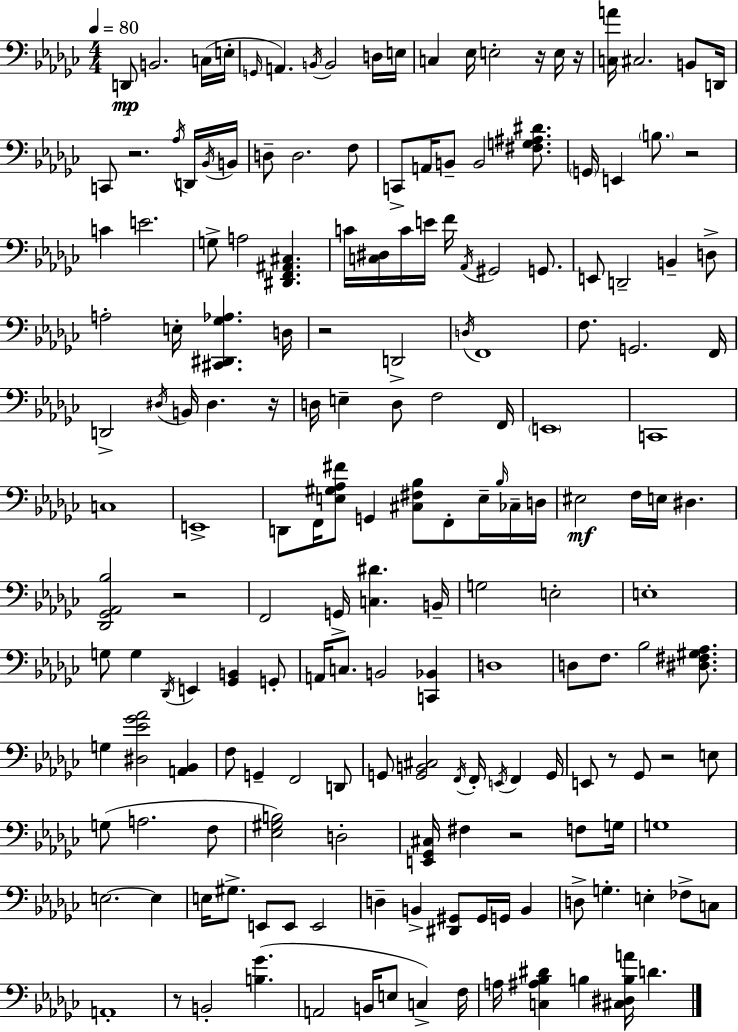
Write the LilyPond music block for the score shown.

{
  \clef bass
  \numericTimeSignature
  \time 4/4
  \key ees \minor
  \tempo 4 = 80
  d,8\mp b,2. c16( e16-. | \grace { g,16 } a,4.) \acciaccatura { b,16 } b,2 d16 e16 | c4 ees16 e2-. r16 e16 r16 | <c a'>16 cis2. b,8 d,16 | \break c,8 r2. \acciaccatura { aes16 } d,16 \acciaccatura { bes,16 } b,16 | d8-- d2. f8 | c,8-> a,16 b,8-- b,2 <fis g ais dis'>8. | \parenthesize g,16 e,4 \parenthesize b8. r2 | \break c'4 e'2. | g8-> a2 <dis, f, ais, cis>4. | c'16 <c dis>16 c'16 e'16 f'16 \acciaccatura { aes,16 } gis,2 g,8. | e,8 d,2-- b,4-- d8-> | \break a2-. e16-. <cis, dis, ges aes>4. d16 | r2 d,2-> | \acciaccatura { d16 } f,1 | f8. g,2. f,16 | \break d,2-> \acciaccatura { dis16 } b,16 dis4. r16 | d16 e4-- d8 f2 f,16 | \parenthesize e,1 | c,1 | \break c1 | e,1-> | d,8 f,16 <e gis aes fis'>8 g,4 <cis fis bes>8 f,8-. e16-- \grace { bes16 } ces16-- d16 | eis2\mf f16 e16 dis4. | \break <des, ges, aes, bes>2 r2 | f,2 g,16-> <c dis'>4. b,16-- | g2 e2-. | e1-. | \break g8 g4 \acciaccatura { des,16 } e,4 <ges, b,>4 g,8-. | a,16 c8. b,2 <c, bes,>4 | d1 | d8 f8. bes2 <dis fis gis aes>8. | \break g4 <dis ees' ges' aes'>2 <a, bes,>4 | f8 g,4-- f,2 d,8 | g,8 <g, b, cis>2 \acciaccatura { f,16 } f,16-. \acciaccatura { e,16 } f,4 g,16 | e,8 r8 ges,8 r2 e8 | \break g8( a2. f8 | <ees gis b>2) d2-. | <e, ges, cis>16 fis4 r2 f8 g16 | g1 | \break e2.~ e4 | e16 gis8.-> e,8 e,8 e,2 | d4-- b,4-> <dis, gis,>8 gis,16 g,16 b,4 | d8-> g4.-. e4-. fes8-> c8 | \break a,1-. | r8 b,2-. <b ges'>4.( | a,2 b,16 e8 c4->) f16 | a16 <c ais bes dis'>4 b4 <cis dis b a'>16 d'4. | \break \bar "|."
}